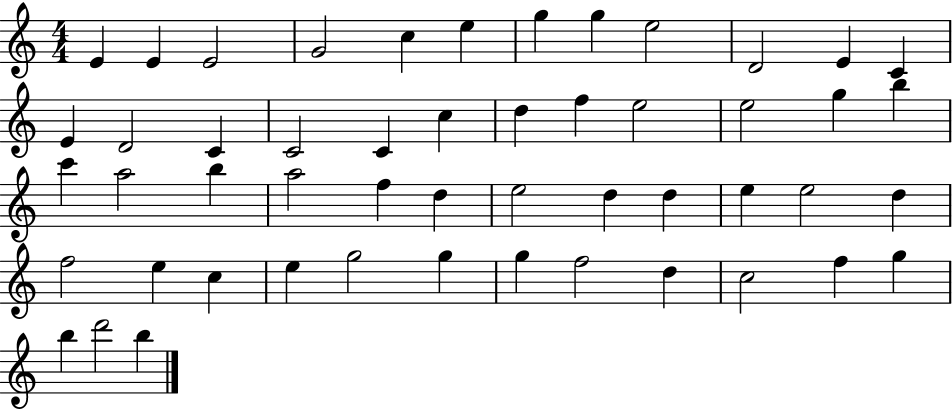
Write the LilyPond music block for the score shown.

{
  \clef treble
  \numericTimeSignature
  \time 4/4
  \key c \major
  e'4 e'4 e'2 | g'2 c''4 e''4 | g''4 g''4 e''2 | d'2 e'4 c'4 | \break e'4 d'2 c'4 | c'2 c'4 c''4 | d''4 f''4 e''2 | e''2 g''4 b''4 | \break c'''4 a''2 b''4 | a''2 f''4 d''4 | e''2 d''4 d''4 | e''4 e''2 d''4 | \break f''2 e''4 c''4 | e''4 g''2 g''4 | g''4 f''2 d''4 | c''2 f''4 g''4 | \break b''4 d'''2 b''4 | \bar "|."
}